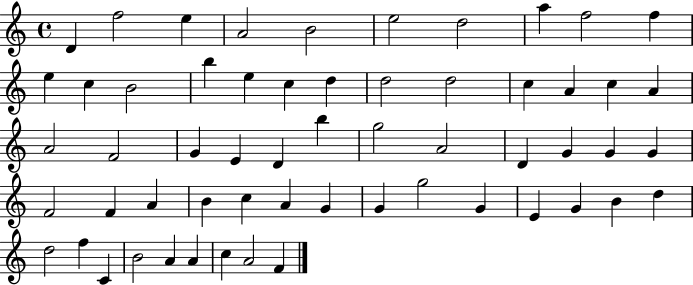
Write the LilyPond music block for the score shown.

{
  \clef treble
  \time 4/4
  \defaultTimeSignature
  \key c \major
  d'4 f''2 e''4 | a'2 b'2 | e''2 d''2 | a''4 f''2 f''4 | \break e''4 c''4 b'2 | b''4 e''4 c''4 d''4 | d''2 d''2 | c''4 a'4 c''4 a'4 | \break a'2 f'2 | g'4 e'4 d'4 b''4 | g''2 a'2 | d'4 g'4 g'4 g'4 | \break f'2 f'4 a'4 | b'4 c''4 a'4 g'4 | g'4 g''2 g'4 | e'4 g'4 b'4 d''4 | \break d''2 f''4 c'4 | b'2 a'4 a'4 | c''4 a'2 f'4 | \bar "|."
}